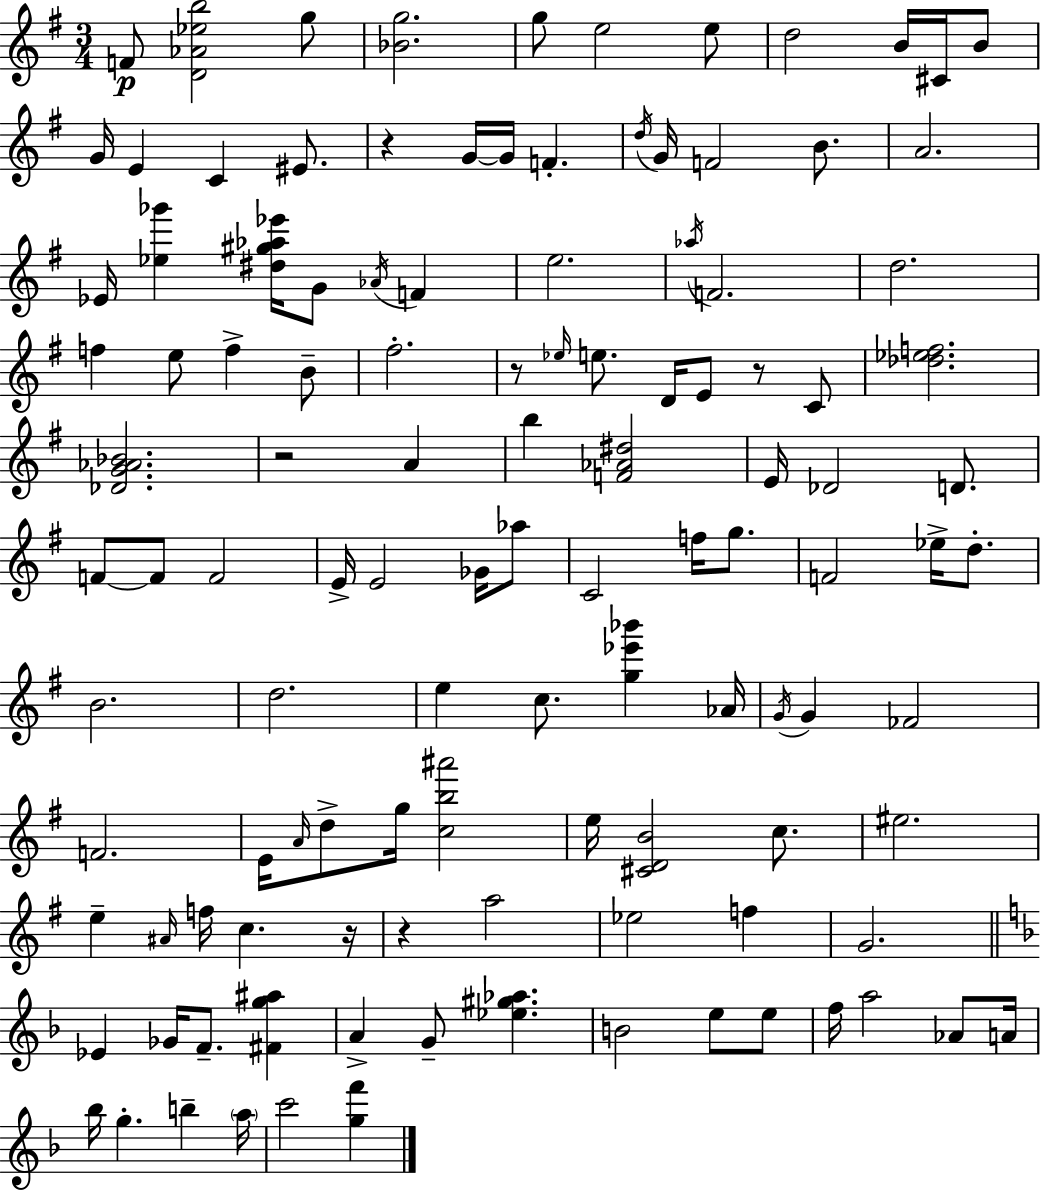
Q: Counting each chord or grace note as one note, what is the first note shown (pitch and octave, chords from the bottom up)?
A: F4